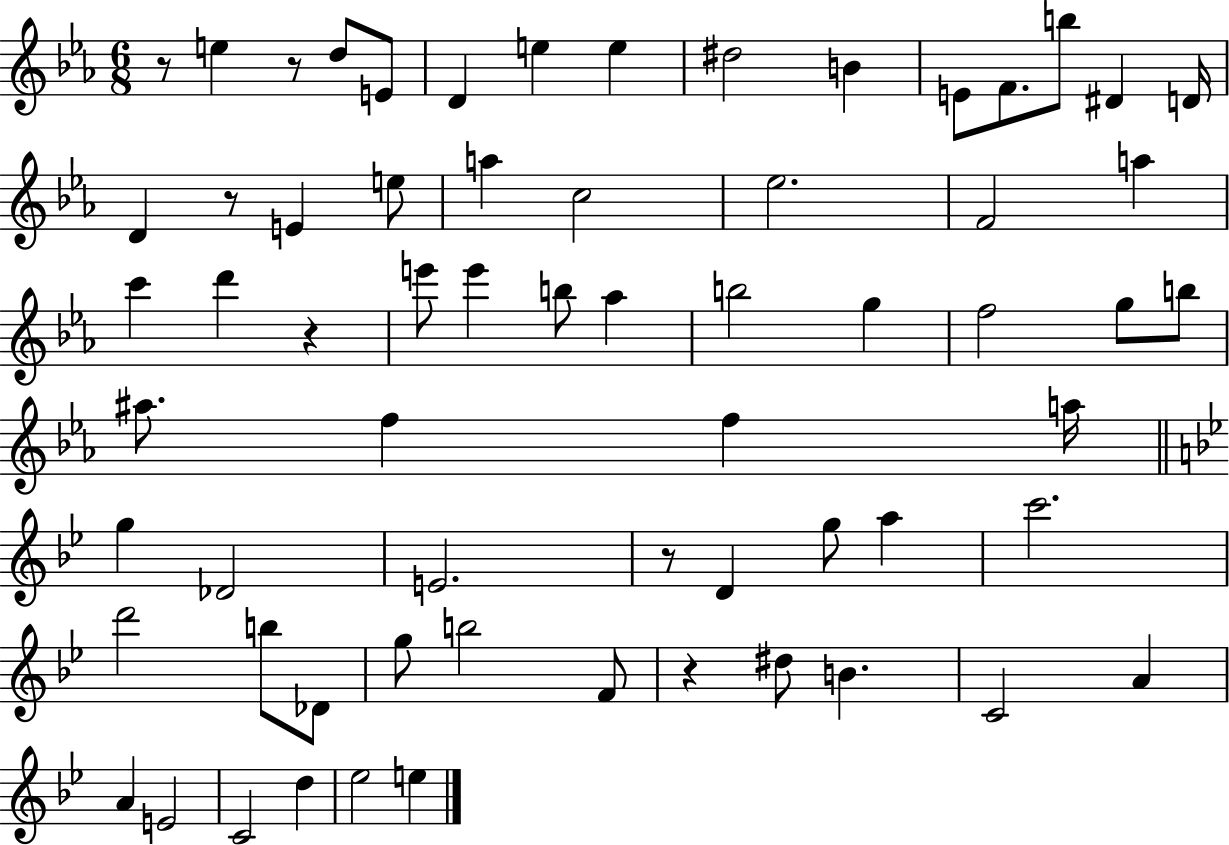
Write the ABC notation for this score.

X:1
T:
M:6/8
L:1/8
K:Eb
z =e2 z d =E | D2 =e2 =e2 | ^d4 =B2 | =E F3/2 =b ^D2 =D/2 |
D2 z =E2 =e | =a2 c4 | e6 | F4 =a2 |
c'2 d'2 z2 | =e' =e'2 =b a2 | =b4 g2 | f4 g =b |
^a3/2 f2 f2 =a/2 ||
K:Gm
g2 _D4 | =E6 | z D2 g a2 | c'6 |
d'4 =b _D | g =b4 F | z2 ^d =B3 | C4 A2 |
A2 =E4 | C4 d2 | e4 =e2 |]